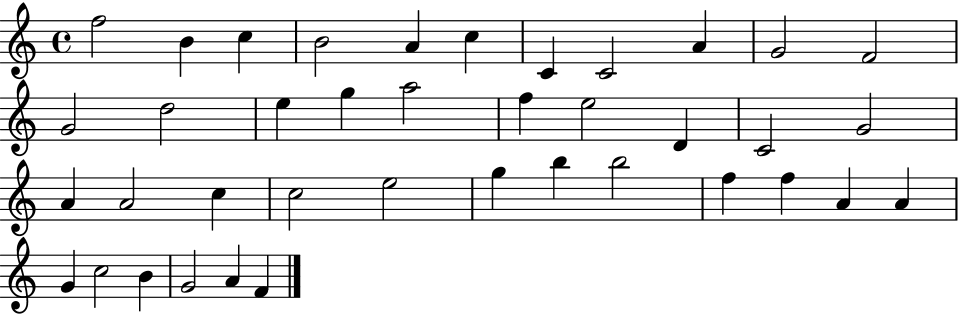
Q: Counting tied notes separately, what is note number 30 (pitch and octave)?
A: F5